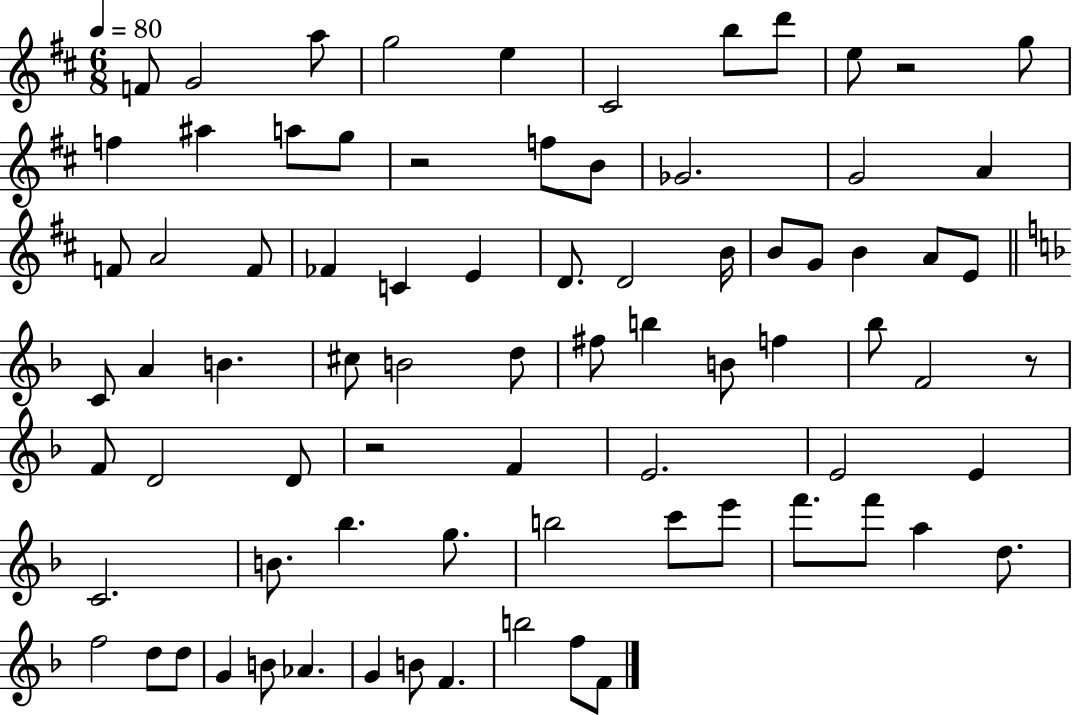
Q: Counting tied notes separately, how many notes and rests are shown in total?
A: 79